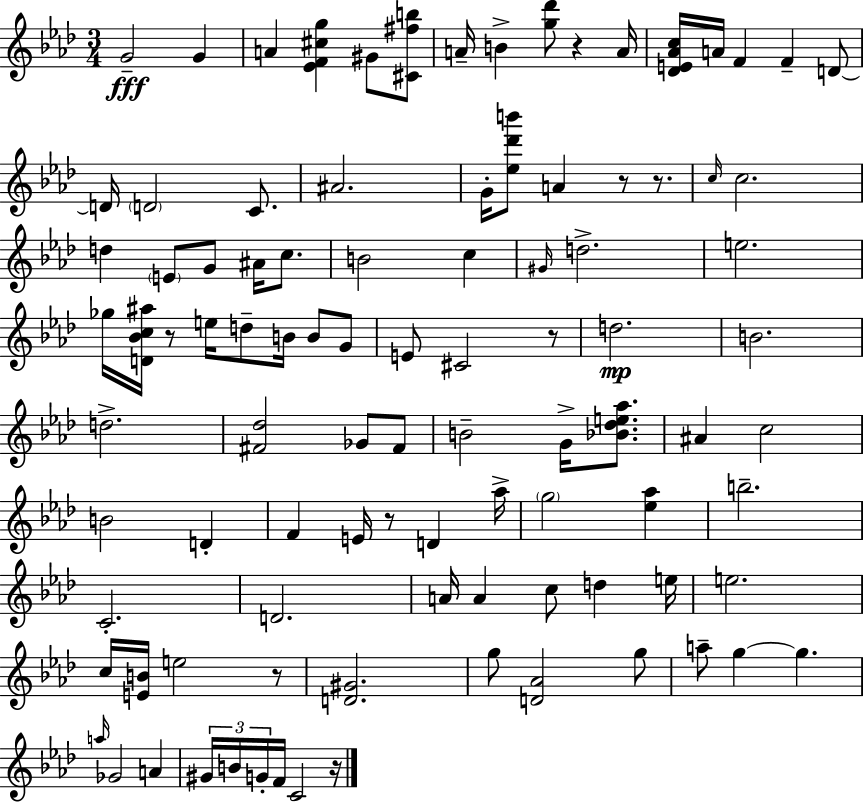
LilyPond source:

{
  \clef treble
  \numericTimeSignature
  \time 3/4
  \key f \minor
  g'2--\fff g'4 | a'4 <ees' f' cis'' g''>4 gis'8 <cis' fis'' b''>8 | a'16-- b'4-> <g'' des'''>8 r4 a'16 | <des' e' aes' c''>16 a'16 f'4 f'4-- d'8~ | \break d'16 \parenthesize d'2 c'8. | ais'2. | g'16-. <ees'' des''' b'''>8 a'4 r8 r8. | \grace { c''16 } c''2. | \break d''4 \parenthesize e'8 g'8 ais'16 c''8. | b'2 c''4 | \grace { gis'16 } d''2.-> | e''2. | \break ges''16 <d' bes' c'' ais''>16 r8 e''16 d''8-- b'16 b'8 g'8 | e'8 cis'2 r8 | d''2.\mp | b'2. | \break d''2.-> | <fis' des''>2 ges'8 fis'8 | b'2-- g'16-> <bes' des'' e'' aes''>8. | ais'4 c''2 | \break b'2 d'4-. | f'4 e'16 r8 d'4 aes''16-> | \parenthesize g''2 <ees'' aes''>4 | b''2.-- | \break c'2.-. | d'2. | a'16 a'4 c''8 d''4 e''16 | e''2. | \break c''16 <e' b'>16 e''2 r8 | <d' gis'>2. | g''8 <d' aes'>2 g''8 | a''8-- g''4~ g''4. | \break \grace { a''16 } ges'2 a'4 | \tuplet 3/2 { gis'16 b'16 g'16-. } f'16 c'2 r16 | \bar "|."
}